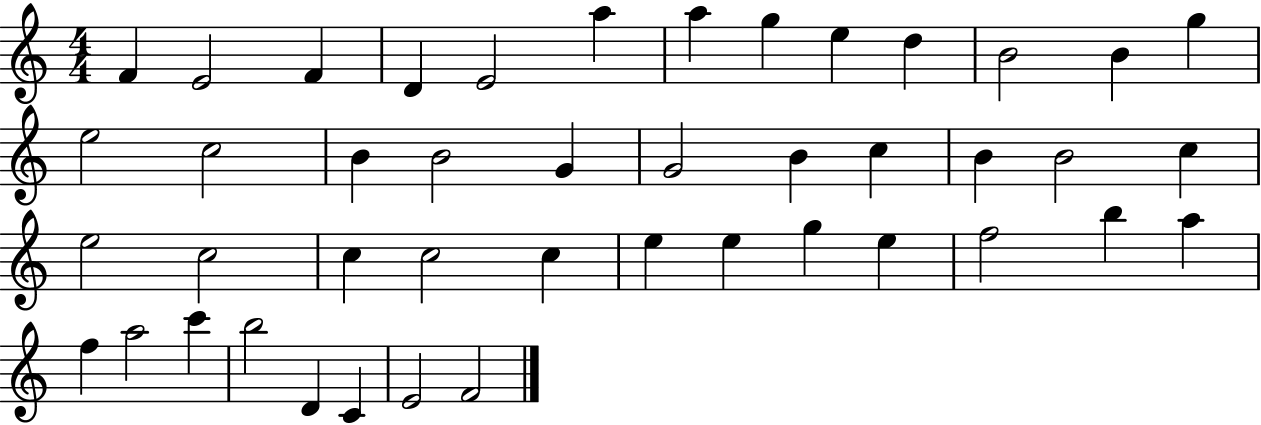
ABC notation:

X:1
T:
M:4/4
L:1/8
K:C
F2 E4 F2 | D2 E4 a2 | a2 g2 e2 d2 | B4 B2 g2 |
e4 c4 | B2 B4 G2 | G4 B2 c2 | B2 B4 c2 |
e4 c4 | c2 c4 c2 | e2 e2 g2 e2 | f4 b2 a2 |
f2 a4 c'2 | b4 D2 C2 | E4 F4 |]